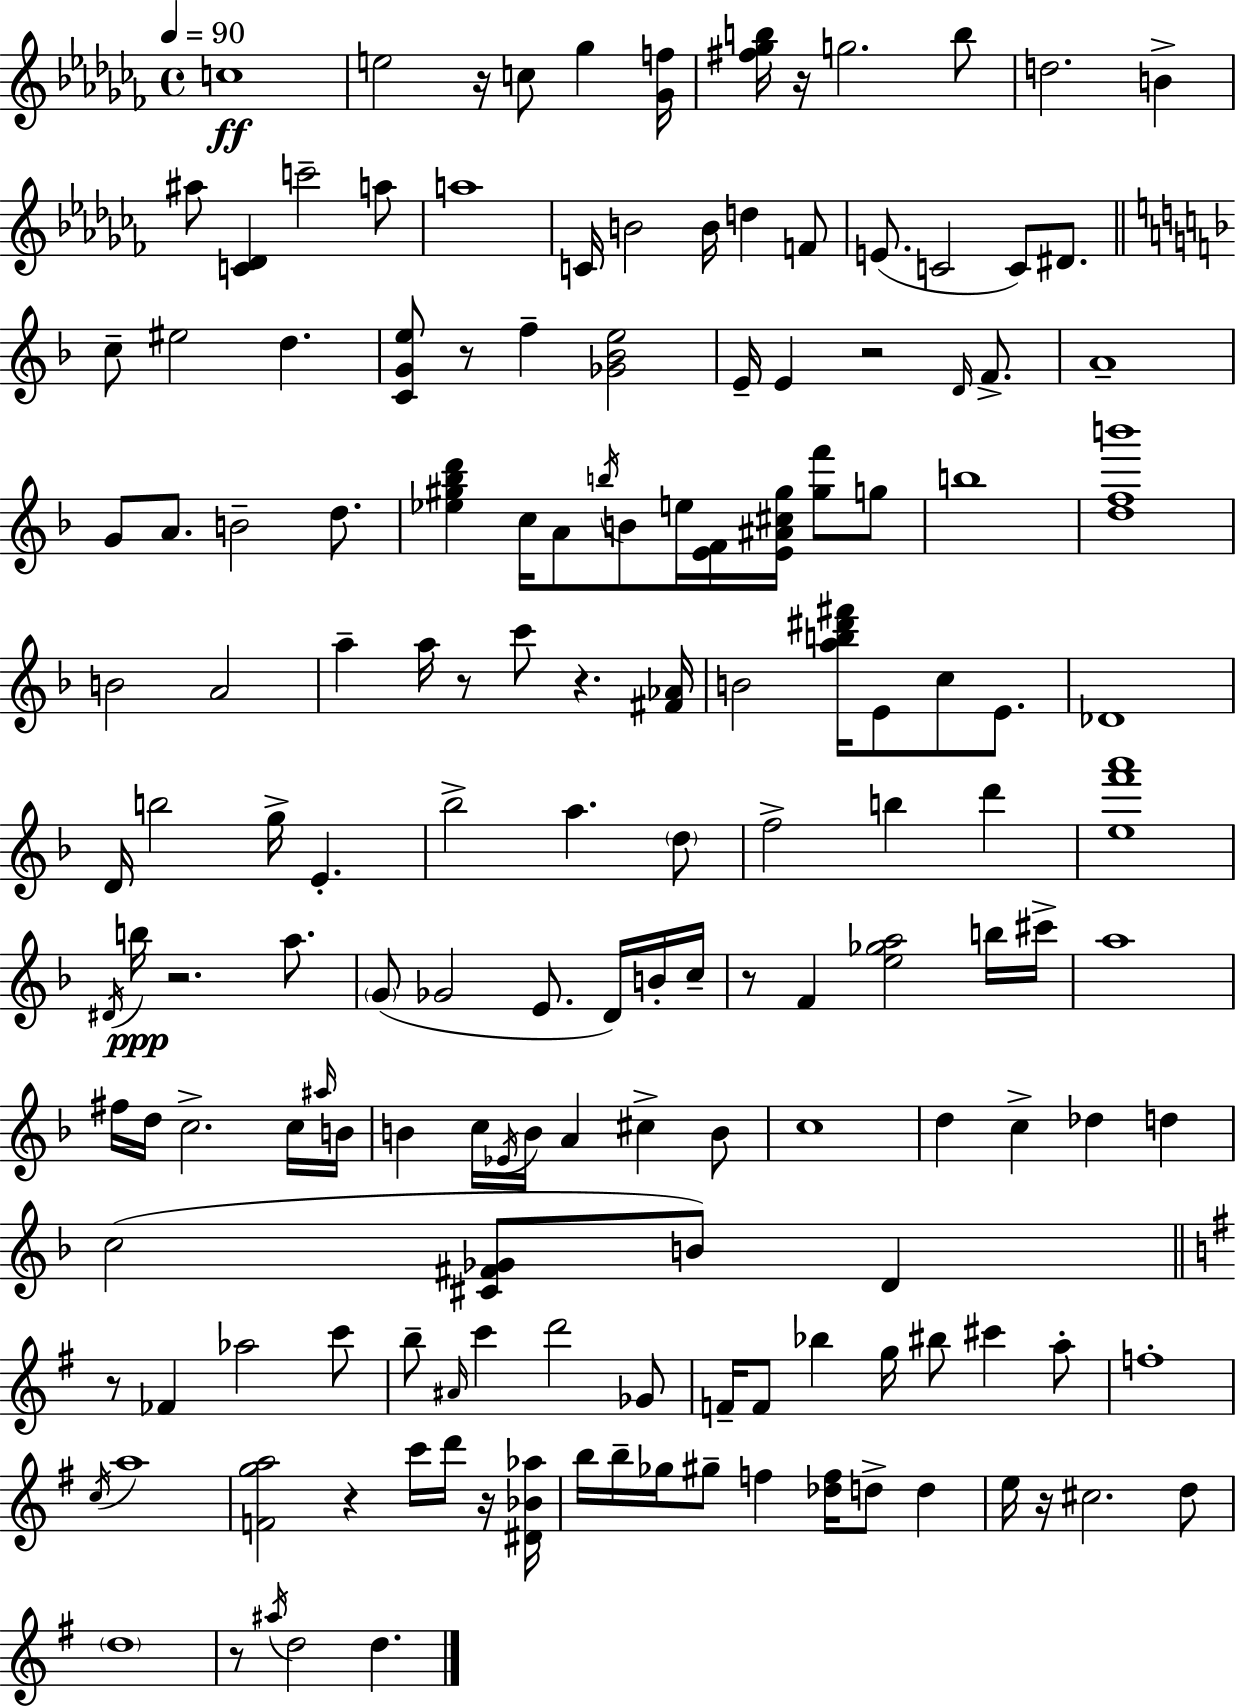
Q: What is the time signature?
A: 4/4